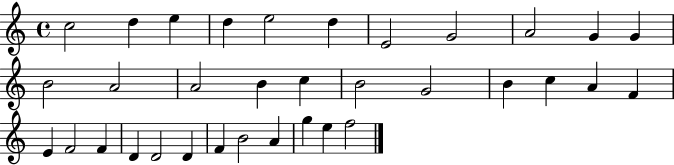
C5/h D5/q E5/q D5/q E5/h D5/q E4/h G4/h A4/h G4/q G4/q B4/h A4/h A4/h B4/q C5/q B4/h G4/h B4/q C5/q A4/q F4/q E4/q F4/h F4/q D4/q D4/h D4/q F4/q B4/h A4/q G5/q E5/q F5/h